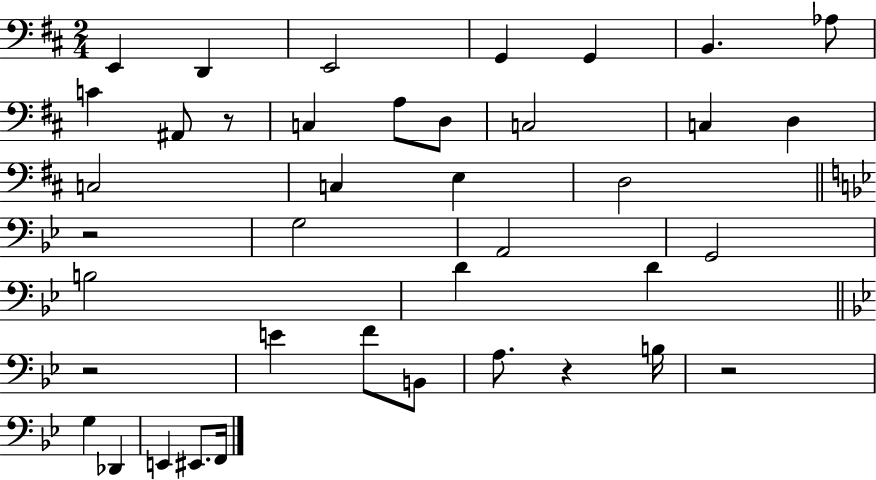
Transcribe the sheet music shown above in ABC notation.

X:1
T:
M:2/4
L:1/8
K:D clef=bass
E,,2 D,,2 | E,,4 | G,,2 G,,2 | B,,3 _A, |
=C2 ^A,, z | =C,2 A, D, | =C,4 | =C,2 D,2 |
=C,4 | =C,2 E,2 | D,4 ||
K:Gm clef=bass
z4 | G,4 | A,,4 | G,,4 |
=B,4 | D2 D2 ||
K:Bb clef=bass
z4 | =E2 F =B,, | A,3/2 z2 =B,/2 | z4 |
G,2 _D,,2 | =E,,2 ^E,,3/2 F,,/2 |]